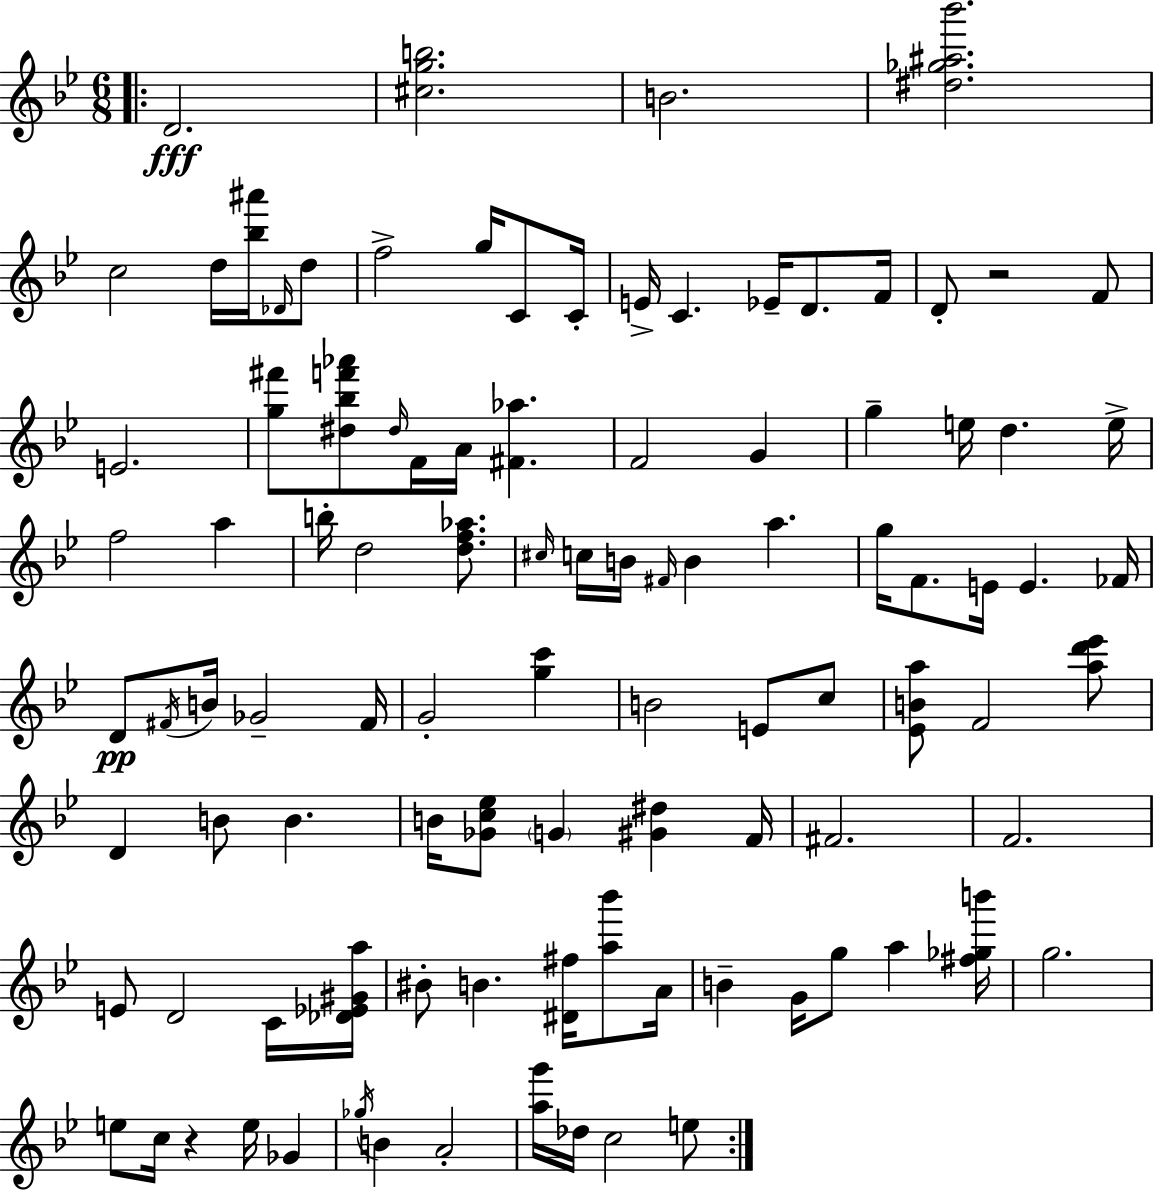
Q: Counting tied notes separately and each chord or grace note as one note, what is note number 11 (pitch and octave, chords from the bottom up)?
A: G5